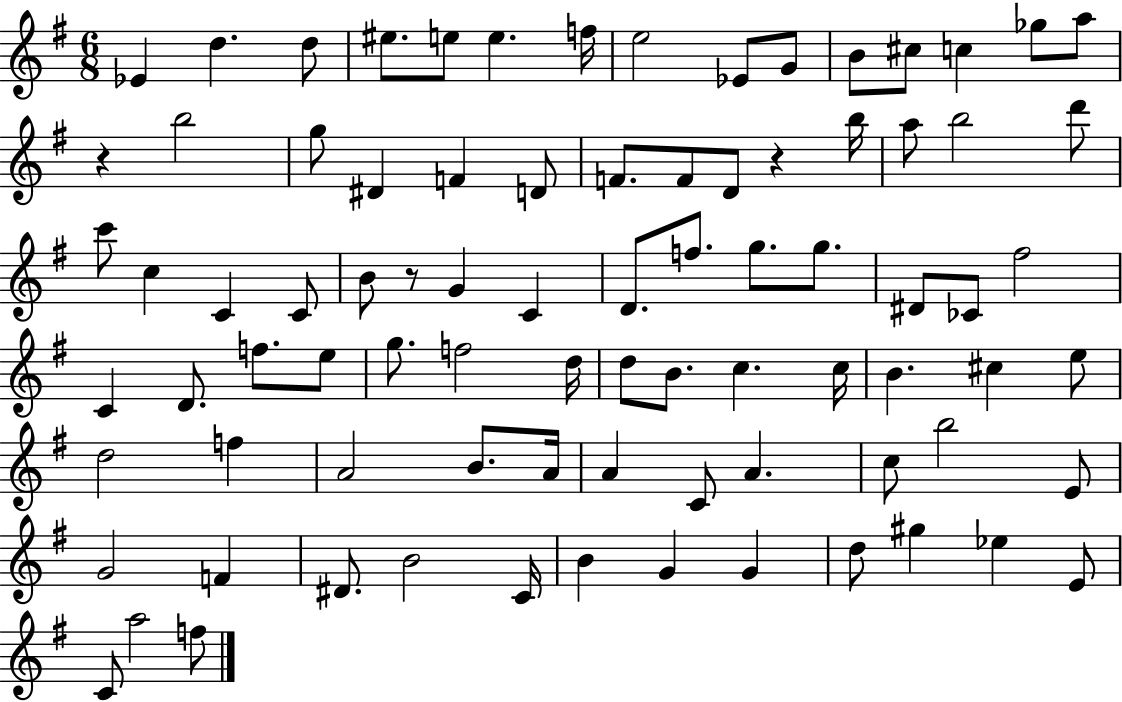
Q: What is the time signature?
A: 6/8